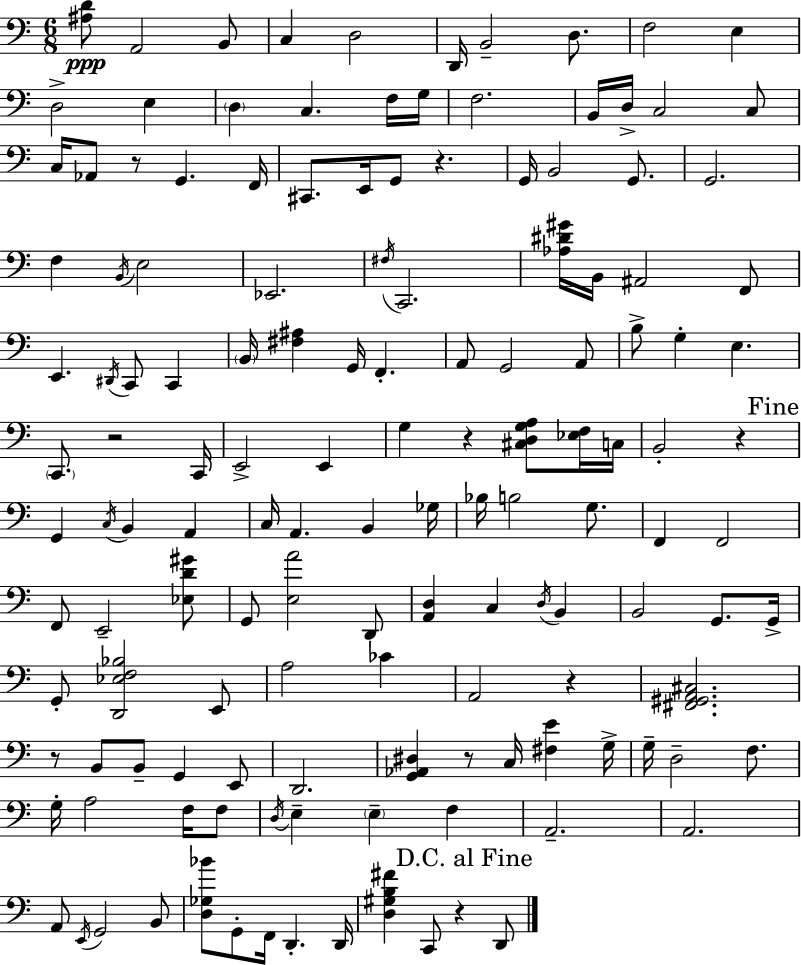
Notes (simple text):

[A#3,D4]/e A2/h B2/e C3/q D3/h D2/s B2/h D3/e. F3/h E3/q D3/h E3/q D3/q C3/q. F3/s G3/s F3/h. B2/s D3/s C3/h C3/e C3/s Ab2/e R/e G2/q. F2/s C#2/e. E2/s G2/e R/q. G2/s B2/h G2/e. G2/h. F3/q {B2/s} E3/h Eb2/h. {F#3/s} C2/h. [Ab3,D#4,G#4]/s B2/s A#2/h F2/e E2/q. {D#2/s} C2/e C2/q B2/s [F#3,A#3]/q G2/s F2/q. A2/e G2/h A2/e B3/e G3/q E3/q. C2/e. R/h C2/s E2/h E2/q G3/q R/q [C#3,D3,G3,A3]/e [Eb3,F3]/s C3/s B2/h R/q G2/q {C3/s} B2/q A2/q C3/s A2/q. B2/q Gb3/s Bb3/s B3/h G3/e. F2/q F2/h F2/e E2/h [Eb3,D4,G#4]/e G2/e [E3,A4]/h D2/e [A2,D3]/q C3/q {D3/s} B2/q B2/h G2/e. G2/s G2/e [D2,Eb3,F3,Bb3]/h E2/e A3/h Cb4/q A2/h R/q [F#2,G#2,A2,C#3]/h. R/e B2/e B2/e G2/q E2/e D2/h. [G2,Ab2,D#3]/q R/e C3/s [F#3,E4]/q G3/s G3/s D3/h F3/e. G3/s A3/h F3/s F3/e {D3/s} E3/q E3/q F3/q A2/h. A2/h. A2/e {E2/s} G2/h B2/e [D3,Gb3,Bb4]/e G2/e F2/s D2/q. D2/s [D3,G#3,B3,F#4]/q C2/e R/q D2/e